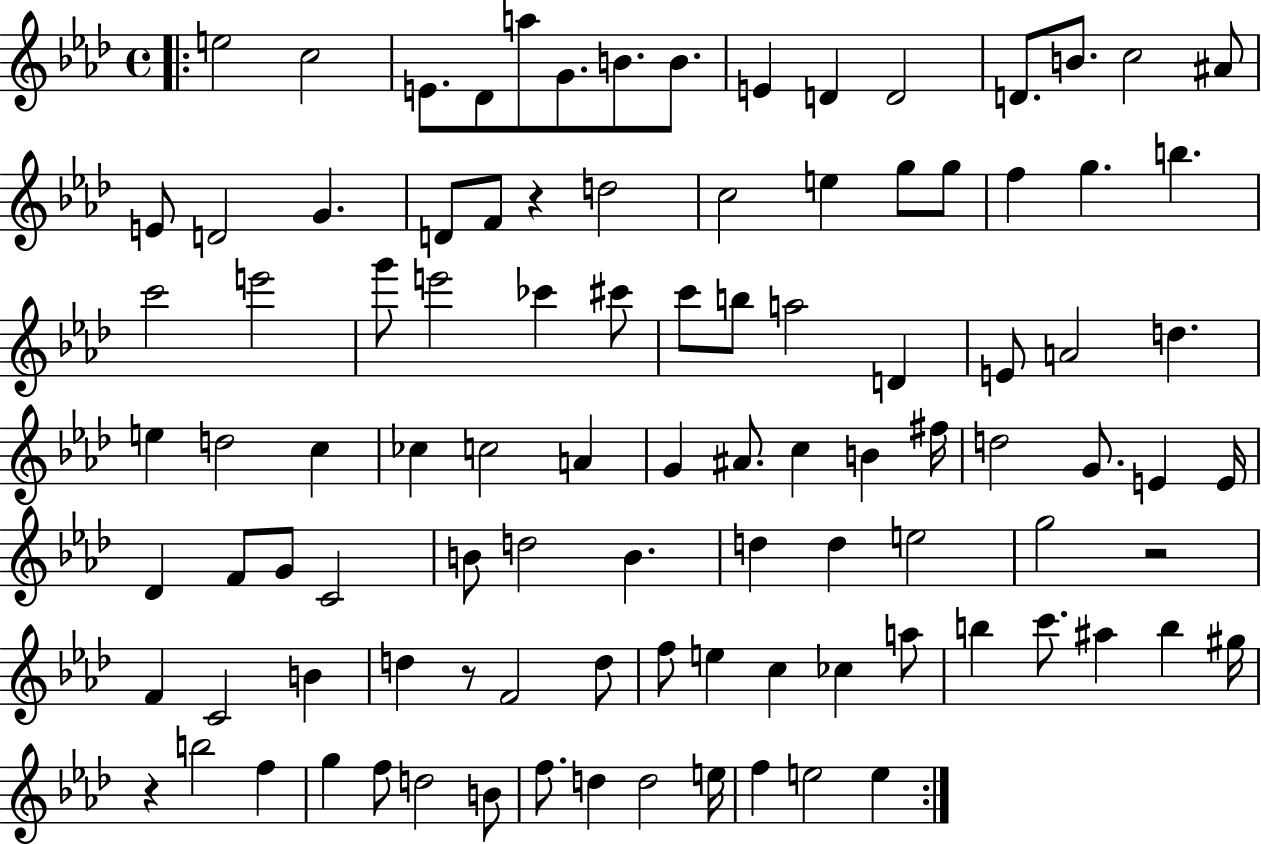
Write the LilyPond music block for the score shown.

{
  \clef treble
  \time 4/4
  \defaultTimeSignature
  \key aes \major
  \repeat volta 2 { \bar ".|:" e''2 c''2 | e'8. des'8 a''8 g'8. b'8. b'8. | e'4 d'4 d'2 | d'8. b'8. c''2 ais'8 | \break e'8 d'2 g'4. | d'8 f'8 r4 d''2 | c''2 e''4 g''8 g''8 | f''4 g''4. b''4. | \break c'''2 e'''2 | g'''8 e'''2 ces'''4 cis'''8 | c'''8 b''8 a''2 d'4 | e'8 a'2 d''4. | \break e''4 d''2 c''4 | ces''4 c''2 a'4 | g'4 ais'8. c''4 b'4 fis''16 | d''2 g'8. e'4 e'16 | \break des'4 f'8 g'8 c'2 | b'8 d''2 b'4. | d''4 d''4 e''2 | g''2 r2 | \break f'4 c'2 b'4 | d''4 r8 f'2 d''8 | f''8 e''4 c''4 ces''4 a''8 | b''4 c'''8. ais''4 b''4 gis''16 | \break r4 b''2 f''4 | g''4 f''8 d''2 b'8 | f''8. d''4 d''2 e''16 | f''4 e''2 e''4 | \break }
}